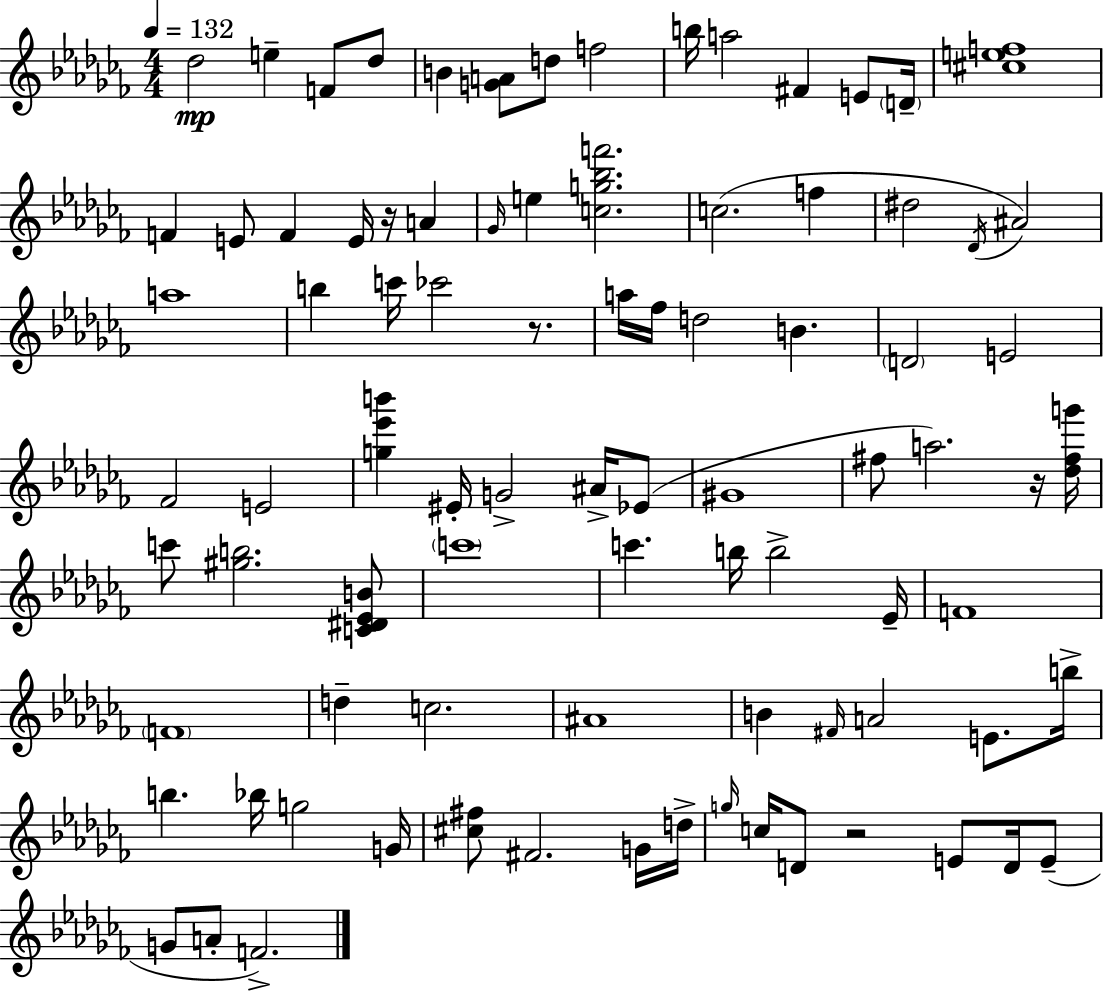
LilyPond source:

{
  \clef treble
  \numericTimeSignature
  \time 4/4
  \key aes \minor
  \tempo 4 = 132
  des''2\mp e''4-- f'8 des''8 | b'4 <g' a'>8 d''8 f''2 | b''16 a''2 fis'4 e'8 \parenthesize d'16-- | <cis'' e'' f''>1 | \break f'4 e'8 f'4 e'16 r16 a'4 | \grace { ges'16 } e''4 <c'' g'' bes'' f'''>2. | c''2.( f''4 | dis''2 \acciaccatura { des'16 } ais'2) | \break a''1 | b''4 c'''16 ces'''2 r8. | a''16 fes''16 d''2 b'4. | \parenthesize d'2 e'2 | \break fes'2 e'2 | <g'' ees''' b'''>4 eis'16-. g'2-> ais'16-> ees'8( | gis'1 | fis''8 a''2.) r16 <des'' fis'' g'''>16 | \break c'''8 <gis'' b''>2. <c' dis' ees' b'>8 | \parenthesize c'''1 | c'''4. b''16 b''2-> ees'16-- | f'1 | \break \parenthesize f'1 | d''4-- c''2. | ais'1 | b'4 \grace { fis'16 } a'2 e'8. b''16-> | \break b''4. bes''16 g''2 g'16 | <cis'' fis''>8 fis'2. g'16 d''16-> | \grace { g''16 } c''16 d'8 r2 e'8 d'16 e'8--( | g'8 a'8-. f'2.->) | \break \bar "|."
}